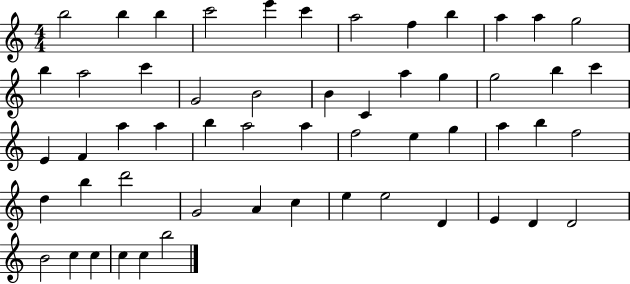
B5/h B5/q B5/q C6/h E6/q C6/q A5/h F5/q B5/q A5/q A5/q G5/h B5/q A5/h C6/q G4/h B4/h B4/q C4/q A5/q G5/q G5/h B5/q C6/q E4/q F4/q A5/q A5/q B5/q A5/h A5/q F5/h E5/q G5/q A5/q B5/q F5/h D5/q B5/q D6/h G4/h A4/q C5/q E5/q E5/h D4/q E4/q D4/q D4/h B4/h C5/q C5/q C5/q C5/q B5/h